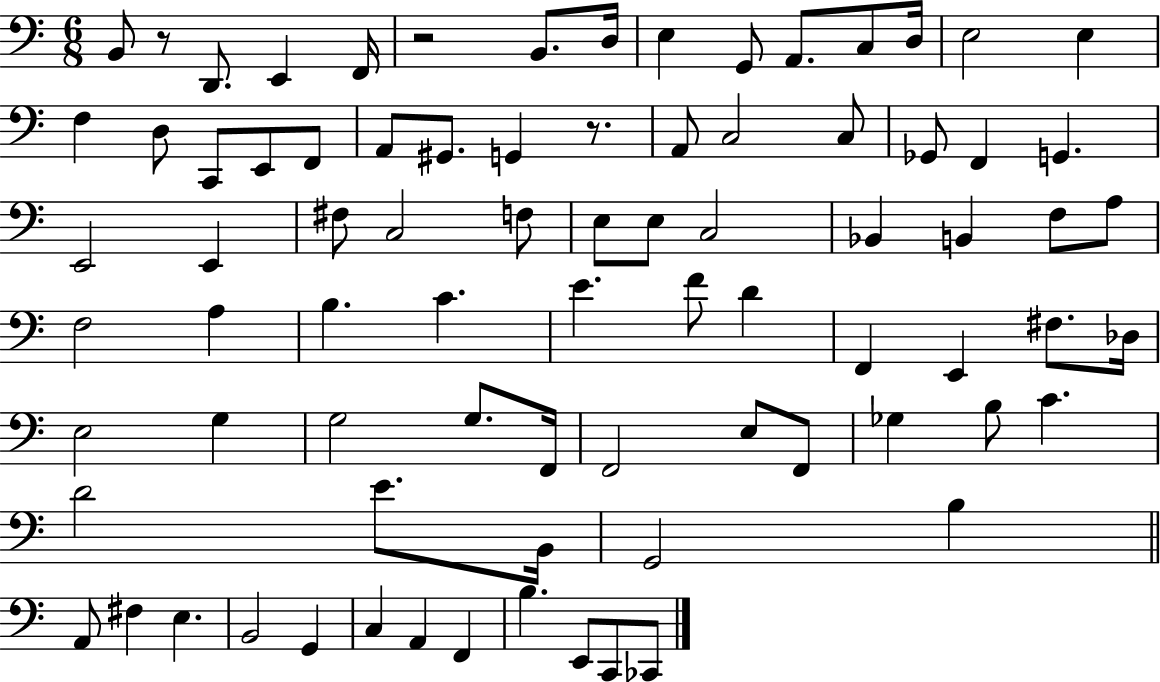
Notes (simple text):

B2/e R/e D2/e. E2/q F2/s R/h B2/e. D3/s E3/q G2/e A2/e. C3/e D3/s E3/h E3/q F3/q D3/e C2/e E2/e F2/e A2/e G#2/e. G2/q R/e. A2/e C3/h C3/e Gb2/e F2/q G2/q. E2/h E2/q F#3/e C3/h F3/e E3/e E3/e C3/h Bb2/q B2/q F3/e A3/e F3/h A3/q B3/q. C4/q. E4/q. F4/e D4/q F2/q E2/q F#3/e. Db3/s E3/h G3/q G3/h G3/e. F2/s F2/h E3/e F2/e Gb3/q B3/e C4/q. D4/h E4/e. B2/s G2/h B3/q A2/e F#3/q E3/q. B2/h G2/q C3/q A2/q F2/q B3/q. E2/e C2/e Cb2/e